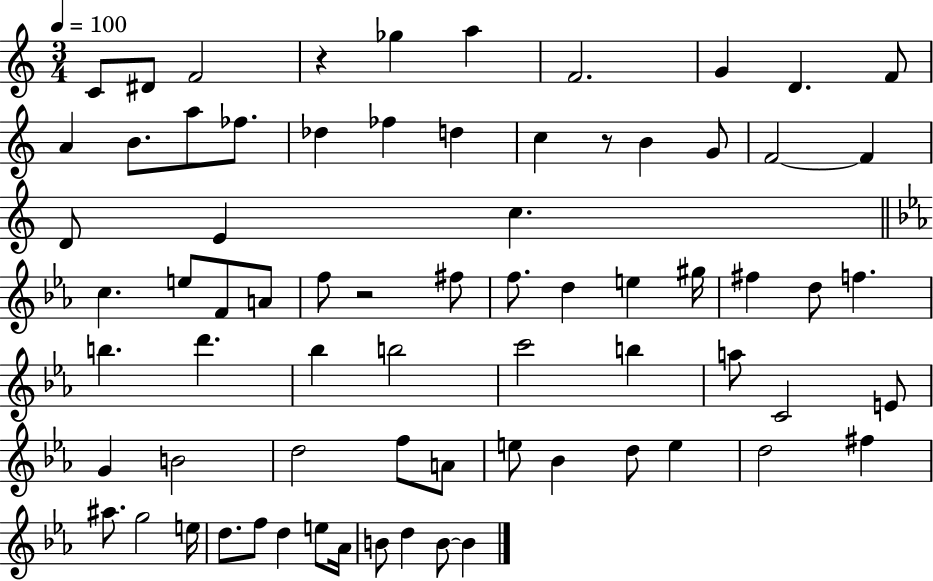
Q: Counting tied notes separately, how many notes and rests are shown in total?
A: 72